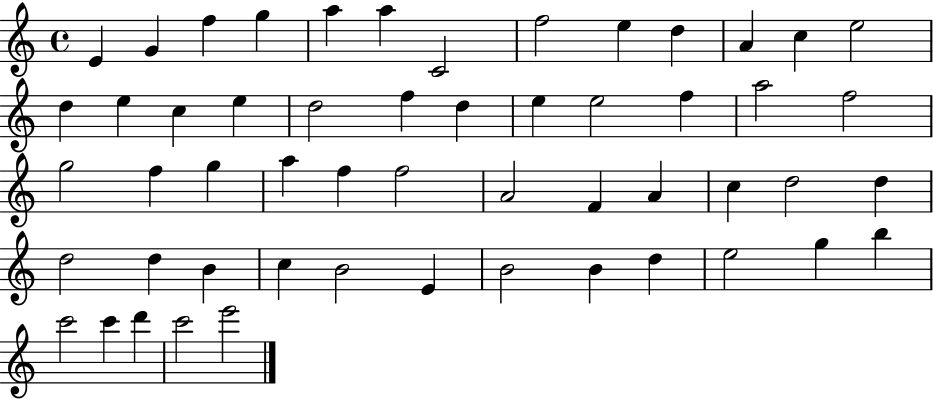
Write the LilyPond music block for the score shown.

{
  \clef treble
  \time 4/4
  \defaultTimeSignature
  \key c \major
  e'4 g'4 f''4 g''4 | a''4 a''4 c'2 | f''2 e''4 d''4 | a'4 c''4 e''2 | \break d''4 e''4 c''4 e''4 | d''2 f''4 d''4 | e''4 e''2 f''4 | a''2 f''2 | \break g''2 f''4 g''4 | a''4 f''4 f''2 | a'2 f'4 a'4 | c''4 d''2 d''4 | \break d''2 d''4 b'4 | c''4 b'2 e'4 | b'2 b'4 d''4 | e''2 g''4 b''4 | \break c'''2 c'''4 d'''4 | c'''2 e'''2 | \bar "|."
}